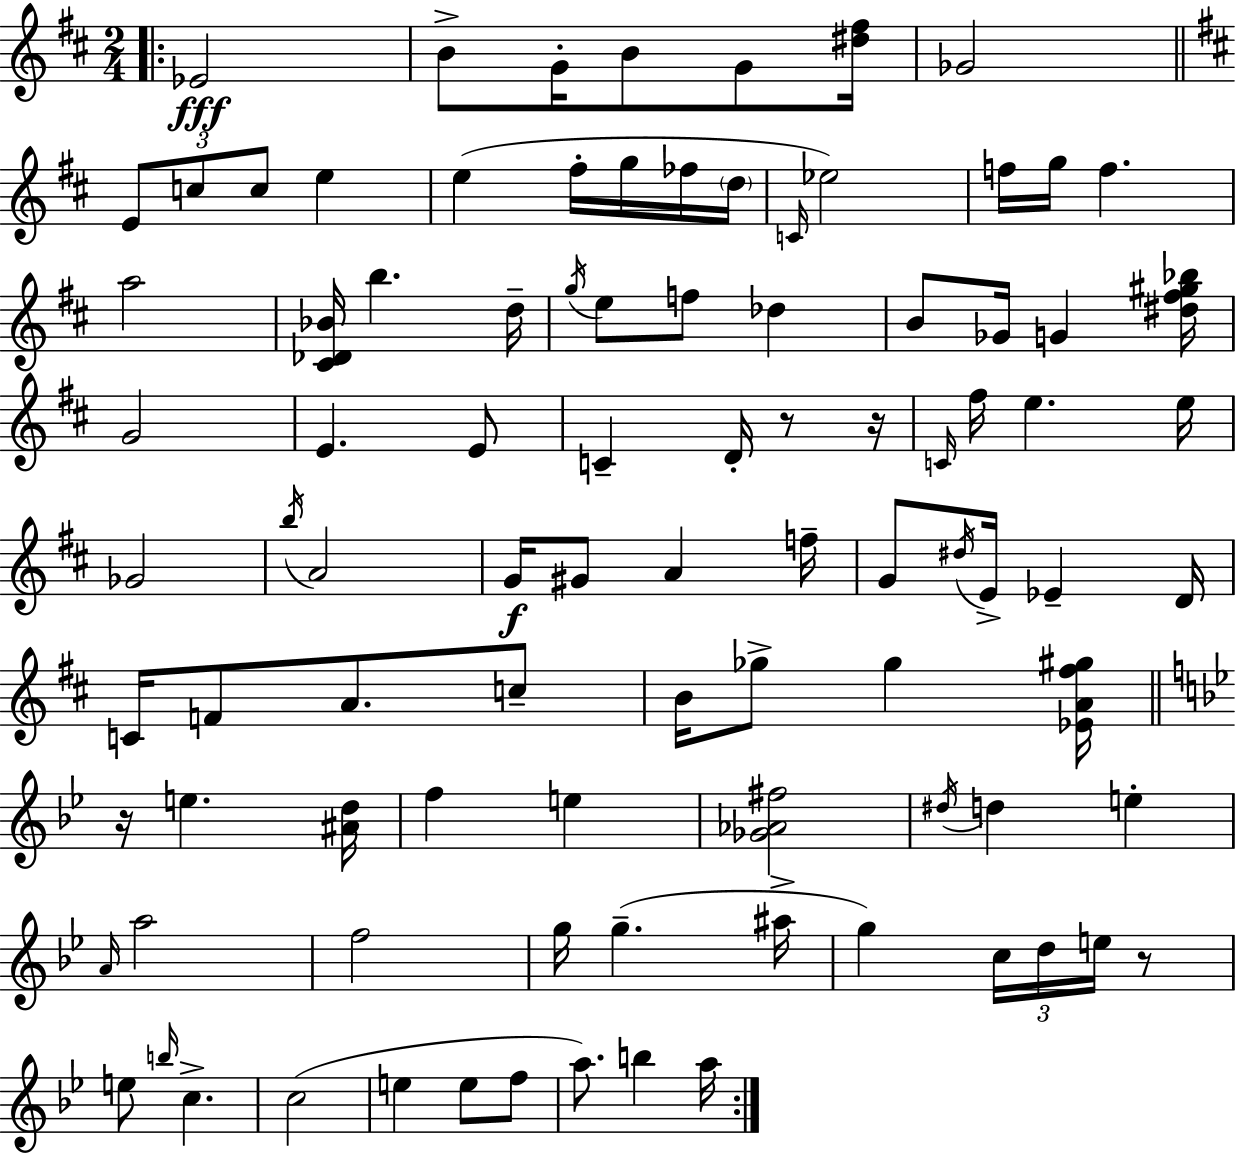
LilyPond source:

{
  \clef treble
  \numericTimeSignature
  \time 2/4
  \key d \major
  \repeat volta 2 { \bar ".|:" ees'2\fff | b'8-> g'16-. b'8 g'8 <dis'' fis''>16 | ges'2 | \bar "||" \break \key b \minor \tuplet 3/2 { e'8 c''8 c''8 } e''4 | e''4( fis''16-. g''16 fes''16 \parenthesize d''16 | \grace { c'16 }) ees''2 | f''16 g''16 f''4. | \break a''2 | <cis' des' bes'>16 b''4. d''16-- | \acciaccatura { g''16 } e''8 f''8 des''4 | b'8 ges'16 g'4 <dis'' fis'' gis'' bes''>16 | \break g'2 | e'4. e'8 | c'4-- d'16-. r8 r16 | \grace { c'16 } fis''16 e''4. e''16 | \break ges'2 | \acciaccatura { b''16 } a'2 | g'16\f gis'8 a'4 f''16-- | g'8 \acciaccatura { dis''16 } e'16-> ees'4-- d'16 | \break c'16 f'8 a'8. c''8-- | b'16 ges''8-> ges''4 <ees' a' fis'' gis''>16 | \bar "||" \break \key bes \major r16 e''4. <ais' d''>16 | f''4 e''4 | <ges' aes' fis''>2 | \acciaccatura { dis''16 } d''4 e''4-. | \break \grace { a'16 } a''2 | f''2 | g''16 g''4.--( ais''16-> | g''4) \tuplet 3/2 { c''16 d''16 e''16 } r8 | \break e''8 \grace { b''16 } c''4.-> | c''2( | e''4 e''8 f''8 | a''8.) b''4 a''16 | \break }
}